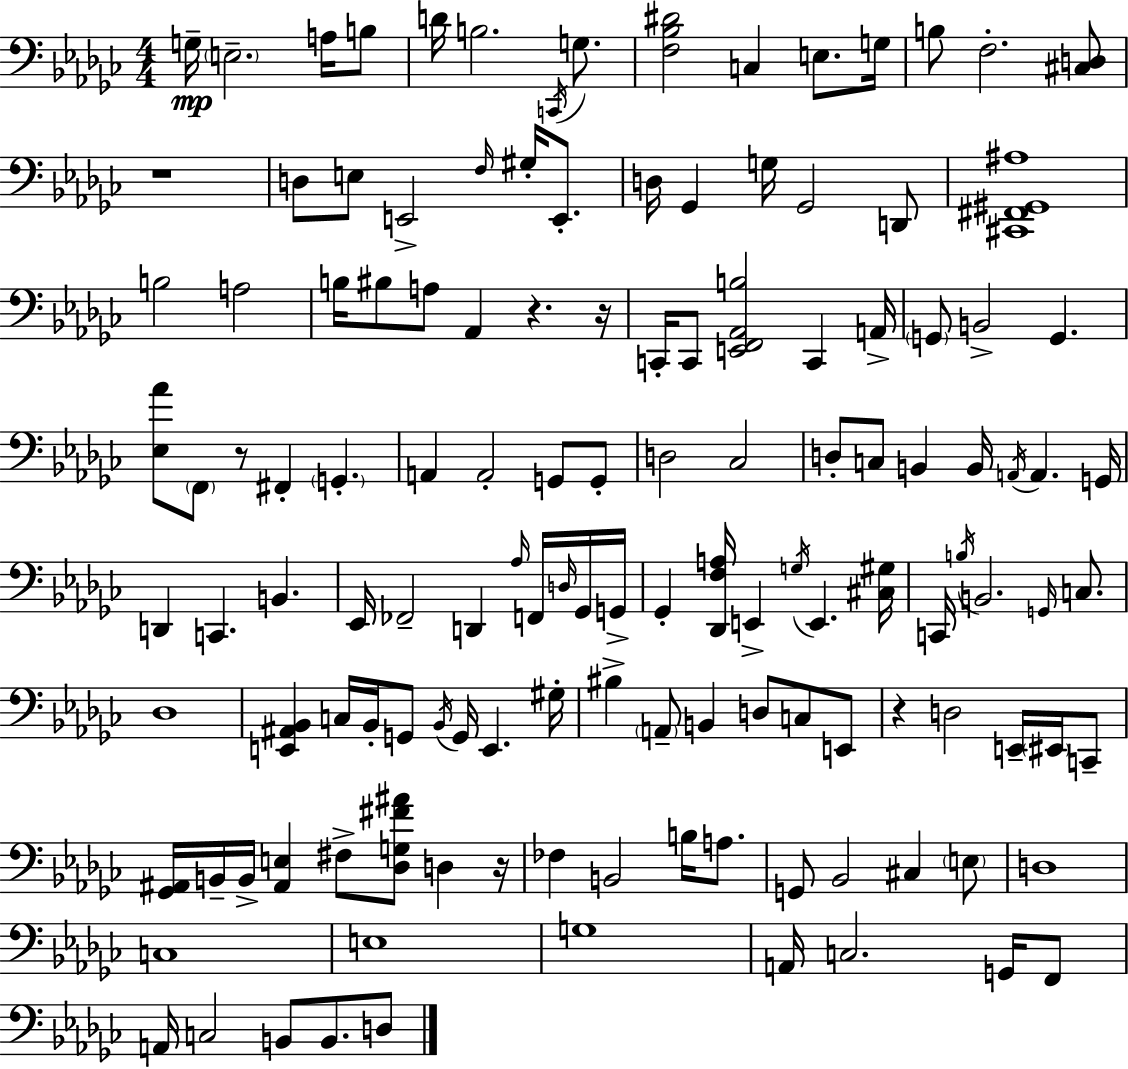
X:1
T:
M:4/4
L:1/8
K:Ebm clef=bass
!mp!!tenuto!=G,/2 !tenuto!=E,6 =A,/2 =B, | =D/2 =B,6 {/=C,,/2} =G,3/2 | [F,B,^D]4 =C,2 =E,3/2 =G,/2 | =B, .F,6 [^C,=D,] |
z8 | =D, =E, !accent!=E,,4 {F,/2} .^G,/2 .=E,,3/2 | =D,/2 G,,2 =G,/2 _G,,4 =D,, | [^C,,^F,,^G,,^A,]8 |
=B,4 =A,4 | =B,/2 ^B, =A, _A,,2 z3 z/2 | .=C,,/2 =C,, [=E,,F,,A,,=B,]4 =C,,2 !accent!=A,,/2 | =G,, !accent!=B,,4 =G,,3 |
[E,A] F,, z .^F,,2 .=G,,3 | =A,,2 .=A,,4 =G,, .=G,, | =D,4 C,4 | .=D, =C, =B,,2 =B,,/2 {/=A,,/2} =A,,3 =G,,/2 |
=D,,2 =C,,3 =B,,3 | E,,/2 !tenuto!_F,,4 =D,,2 {A,/2} =F,,/2 {=D,/2} G,,/2 !accent!=G,,/2 | .G,,2 [D,,F,=A,]/2 !accent!=E,,2 {/=G,/2} =E,,3 [^C,^G,]/2 | =C,,/2 {/=B,/2} =B,,6 {=G,,/2} =C,3/2 |
D,8 | [=E,,^A,,B,,]2 =C,/2 .B,,/2 =G,, {/B,,/2} =G,,/2 =E,,3 .^G,/2 | !accent!^B,2 !tenuto!=A,, =B,,2 =D, =C, =E,, | z2 =D,4 !tenuto!=E,,/2 ^E,,/2 !tenuto!=C,, |
[G,,^A,,]/2 !tenuto!=B,,/2 !accent!=B,,/2 [^A,,=E,]2 !accent!^F, [D,=G,^F^A] =D,2 z/2 | _F,2 =B,,4 =B,/2 =A,3/2 | =G,, B,,4 ^C,2 =E, | =D,8 |
=C,8 | =E,8 | =G,8 | =A,,/2 =C,6 =G,,/2 F,, |
=A,,/2 =C,4 =B,, =B,,3/2 =D, |]